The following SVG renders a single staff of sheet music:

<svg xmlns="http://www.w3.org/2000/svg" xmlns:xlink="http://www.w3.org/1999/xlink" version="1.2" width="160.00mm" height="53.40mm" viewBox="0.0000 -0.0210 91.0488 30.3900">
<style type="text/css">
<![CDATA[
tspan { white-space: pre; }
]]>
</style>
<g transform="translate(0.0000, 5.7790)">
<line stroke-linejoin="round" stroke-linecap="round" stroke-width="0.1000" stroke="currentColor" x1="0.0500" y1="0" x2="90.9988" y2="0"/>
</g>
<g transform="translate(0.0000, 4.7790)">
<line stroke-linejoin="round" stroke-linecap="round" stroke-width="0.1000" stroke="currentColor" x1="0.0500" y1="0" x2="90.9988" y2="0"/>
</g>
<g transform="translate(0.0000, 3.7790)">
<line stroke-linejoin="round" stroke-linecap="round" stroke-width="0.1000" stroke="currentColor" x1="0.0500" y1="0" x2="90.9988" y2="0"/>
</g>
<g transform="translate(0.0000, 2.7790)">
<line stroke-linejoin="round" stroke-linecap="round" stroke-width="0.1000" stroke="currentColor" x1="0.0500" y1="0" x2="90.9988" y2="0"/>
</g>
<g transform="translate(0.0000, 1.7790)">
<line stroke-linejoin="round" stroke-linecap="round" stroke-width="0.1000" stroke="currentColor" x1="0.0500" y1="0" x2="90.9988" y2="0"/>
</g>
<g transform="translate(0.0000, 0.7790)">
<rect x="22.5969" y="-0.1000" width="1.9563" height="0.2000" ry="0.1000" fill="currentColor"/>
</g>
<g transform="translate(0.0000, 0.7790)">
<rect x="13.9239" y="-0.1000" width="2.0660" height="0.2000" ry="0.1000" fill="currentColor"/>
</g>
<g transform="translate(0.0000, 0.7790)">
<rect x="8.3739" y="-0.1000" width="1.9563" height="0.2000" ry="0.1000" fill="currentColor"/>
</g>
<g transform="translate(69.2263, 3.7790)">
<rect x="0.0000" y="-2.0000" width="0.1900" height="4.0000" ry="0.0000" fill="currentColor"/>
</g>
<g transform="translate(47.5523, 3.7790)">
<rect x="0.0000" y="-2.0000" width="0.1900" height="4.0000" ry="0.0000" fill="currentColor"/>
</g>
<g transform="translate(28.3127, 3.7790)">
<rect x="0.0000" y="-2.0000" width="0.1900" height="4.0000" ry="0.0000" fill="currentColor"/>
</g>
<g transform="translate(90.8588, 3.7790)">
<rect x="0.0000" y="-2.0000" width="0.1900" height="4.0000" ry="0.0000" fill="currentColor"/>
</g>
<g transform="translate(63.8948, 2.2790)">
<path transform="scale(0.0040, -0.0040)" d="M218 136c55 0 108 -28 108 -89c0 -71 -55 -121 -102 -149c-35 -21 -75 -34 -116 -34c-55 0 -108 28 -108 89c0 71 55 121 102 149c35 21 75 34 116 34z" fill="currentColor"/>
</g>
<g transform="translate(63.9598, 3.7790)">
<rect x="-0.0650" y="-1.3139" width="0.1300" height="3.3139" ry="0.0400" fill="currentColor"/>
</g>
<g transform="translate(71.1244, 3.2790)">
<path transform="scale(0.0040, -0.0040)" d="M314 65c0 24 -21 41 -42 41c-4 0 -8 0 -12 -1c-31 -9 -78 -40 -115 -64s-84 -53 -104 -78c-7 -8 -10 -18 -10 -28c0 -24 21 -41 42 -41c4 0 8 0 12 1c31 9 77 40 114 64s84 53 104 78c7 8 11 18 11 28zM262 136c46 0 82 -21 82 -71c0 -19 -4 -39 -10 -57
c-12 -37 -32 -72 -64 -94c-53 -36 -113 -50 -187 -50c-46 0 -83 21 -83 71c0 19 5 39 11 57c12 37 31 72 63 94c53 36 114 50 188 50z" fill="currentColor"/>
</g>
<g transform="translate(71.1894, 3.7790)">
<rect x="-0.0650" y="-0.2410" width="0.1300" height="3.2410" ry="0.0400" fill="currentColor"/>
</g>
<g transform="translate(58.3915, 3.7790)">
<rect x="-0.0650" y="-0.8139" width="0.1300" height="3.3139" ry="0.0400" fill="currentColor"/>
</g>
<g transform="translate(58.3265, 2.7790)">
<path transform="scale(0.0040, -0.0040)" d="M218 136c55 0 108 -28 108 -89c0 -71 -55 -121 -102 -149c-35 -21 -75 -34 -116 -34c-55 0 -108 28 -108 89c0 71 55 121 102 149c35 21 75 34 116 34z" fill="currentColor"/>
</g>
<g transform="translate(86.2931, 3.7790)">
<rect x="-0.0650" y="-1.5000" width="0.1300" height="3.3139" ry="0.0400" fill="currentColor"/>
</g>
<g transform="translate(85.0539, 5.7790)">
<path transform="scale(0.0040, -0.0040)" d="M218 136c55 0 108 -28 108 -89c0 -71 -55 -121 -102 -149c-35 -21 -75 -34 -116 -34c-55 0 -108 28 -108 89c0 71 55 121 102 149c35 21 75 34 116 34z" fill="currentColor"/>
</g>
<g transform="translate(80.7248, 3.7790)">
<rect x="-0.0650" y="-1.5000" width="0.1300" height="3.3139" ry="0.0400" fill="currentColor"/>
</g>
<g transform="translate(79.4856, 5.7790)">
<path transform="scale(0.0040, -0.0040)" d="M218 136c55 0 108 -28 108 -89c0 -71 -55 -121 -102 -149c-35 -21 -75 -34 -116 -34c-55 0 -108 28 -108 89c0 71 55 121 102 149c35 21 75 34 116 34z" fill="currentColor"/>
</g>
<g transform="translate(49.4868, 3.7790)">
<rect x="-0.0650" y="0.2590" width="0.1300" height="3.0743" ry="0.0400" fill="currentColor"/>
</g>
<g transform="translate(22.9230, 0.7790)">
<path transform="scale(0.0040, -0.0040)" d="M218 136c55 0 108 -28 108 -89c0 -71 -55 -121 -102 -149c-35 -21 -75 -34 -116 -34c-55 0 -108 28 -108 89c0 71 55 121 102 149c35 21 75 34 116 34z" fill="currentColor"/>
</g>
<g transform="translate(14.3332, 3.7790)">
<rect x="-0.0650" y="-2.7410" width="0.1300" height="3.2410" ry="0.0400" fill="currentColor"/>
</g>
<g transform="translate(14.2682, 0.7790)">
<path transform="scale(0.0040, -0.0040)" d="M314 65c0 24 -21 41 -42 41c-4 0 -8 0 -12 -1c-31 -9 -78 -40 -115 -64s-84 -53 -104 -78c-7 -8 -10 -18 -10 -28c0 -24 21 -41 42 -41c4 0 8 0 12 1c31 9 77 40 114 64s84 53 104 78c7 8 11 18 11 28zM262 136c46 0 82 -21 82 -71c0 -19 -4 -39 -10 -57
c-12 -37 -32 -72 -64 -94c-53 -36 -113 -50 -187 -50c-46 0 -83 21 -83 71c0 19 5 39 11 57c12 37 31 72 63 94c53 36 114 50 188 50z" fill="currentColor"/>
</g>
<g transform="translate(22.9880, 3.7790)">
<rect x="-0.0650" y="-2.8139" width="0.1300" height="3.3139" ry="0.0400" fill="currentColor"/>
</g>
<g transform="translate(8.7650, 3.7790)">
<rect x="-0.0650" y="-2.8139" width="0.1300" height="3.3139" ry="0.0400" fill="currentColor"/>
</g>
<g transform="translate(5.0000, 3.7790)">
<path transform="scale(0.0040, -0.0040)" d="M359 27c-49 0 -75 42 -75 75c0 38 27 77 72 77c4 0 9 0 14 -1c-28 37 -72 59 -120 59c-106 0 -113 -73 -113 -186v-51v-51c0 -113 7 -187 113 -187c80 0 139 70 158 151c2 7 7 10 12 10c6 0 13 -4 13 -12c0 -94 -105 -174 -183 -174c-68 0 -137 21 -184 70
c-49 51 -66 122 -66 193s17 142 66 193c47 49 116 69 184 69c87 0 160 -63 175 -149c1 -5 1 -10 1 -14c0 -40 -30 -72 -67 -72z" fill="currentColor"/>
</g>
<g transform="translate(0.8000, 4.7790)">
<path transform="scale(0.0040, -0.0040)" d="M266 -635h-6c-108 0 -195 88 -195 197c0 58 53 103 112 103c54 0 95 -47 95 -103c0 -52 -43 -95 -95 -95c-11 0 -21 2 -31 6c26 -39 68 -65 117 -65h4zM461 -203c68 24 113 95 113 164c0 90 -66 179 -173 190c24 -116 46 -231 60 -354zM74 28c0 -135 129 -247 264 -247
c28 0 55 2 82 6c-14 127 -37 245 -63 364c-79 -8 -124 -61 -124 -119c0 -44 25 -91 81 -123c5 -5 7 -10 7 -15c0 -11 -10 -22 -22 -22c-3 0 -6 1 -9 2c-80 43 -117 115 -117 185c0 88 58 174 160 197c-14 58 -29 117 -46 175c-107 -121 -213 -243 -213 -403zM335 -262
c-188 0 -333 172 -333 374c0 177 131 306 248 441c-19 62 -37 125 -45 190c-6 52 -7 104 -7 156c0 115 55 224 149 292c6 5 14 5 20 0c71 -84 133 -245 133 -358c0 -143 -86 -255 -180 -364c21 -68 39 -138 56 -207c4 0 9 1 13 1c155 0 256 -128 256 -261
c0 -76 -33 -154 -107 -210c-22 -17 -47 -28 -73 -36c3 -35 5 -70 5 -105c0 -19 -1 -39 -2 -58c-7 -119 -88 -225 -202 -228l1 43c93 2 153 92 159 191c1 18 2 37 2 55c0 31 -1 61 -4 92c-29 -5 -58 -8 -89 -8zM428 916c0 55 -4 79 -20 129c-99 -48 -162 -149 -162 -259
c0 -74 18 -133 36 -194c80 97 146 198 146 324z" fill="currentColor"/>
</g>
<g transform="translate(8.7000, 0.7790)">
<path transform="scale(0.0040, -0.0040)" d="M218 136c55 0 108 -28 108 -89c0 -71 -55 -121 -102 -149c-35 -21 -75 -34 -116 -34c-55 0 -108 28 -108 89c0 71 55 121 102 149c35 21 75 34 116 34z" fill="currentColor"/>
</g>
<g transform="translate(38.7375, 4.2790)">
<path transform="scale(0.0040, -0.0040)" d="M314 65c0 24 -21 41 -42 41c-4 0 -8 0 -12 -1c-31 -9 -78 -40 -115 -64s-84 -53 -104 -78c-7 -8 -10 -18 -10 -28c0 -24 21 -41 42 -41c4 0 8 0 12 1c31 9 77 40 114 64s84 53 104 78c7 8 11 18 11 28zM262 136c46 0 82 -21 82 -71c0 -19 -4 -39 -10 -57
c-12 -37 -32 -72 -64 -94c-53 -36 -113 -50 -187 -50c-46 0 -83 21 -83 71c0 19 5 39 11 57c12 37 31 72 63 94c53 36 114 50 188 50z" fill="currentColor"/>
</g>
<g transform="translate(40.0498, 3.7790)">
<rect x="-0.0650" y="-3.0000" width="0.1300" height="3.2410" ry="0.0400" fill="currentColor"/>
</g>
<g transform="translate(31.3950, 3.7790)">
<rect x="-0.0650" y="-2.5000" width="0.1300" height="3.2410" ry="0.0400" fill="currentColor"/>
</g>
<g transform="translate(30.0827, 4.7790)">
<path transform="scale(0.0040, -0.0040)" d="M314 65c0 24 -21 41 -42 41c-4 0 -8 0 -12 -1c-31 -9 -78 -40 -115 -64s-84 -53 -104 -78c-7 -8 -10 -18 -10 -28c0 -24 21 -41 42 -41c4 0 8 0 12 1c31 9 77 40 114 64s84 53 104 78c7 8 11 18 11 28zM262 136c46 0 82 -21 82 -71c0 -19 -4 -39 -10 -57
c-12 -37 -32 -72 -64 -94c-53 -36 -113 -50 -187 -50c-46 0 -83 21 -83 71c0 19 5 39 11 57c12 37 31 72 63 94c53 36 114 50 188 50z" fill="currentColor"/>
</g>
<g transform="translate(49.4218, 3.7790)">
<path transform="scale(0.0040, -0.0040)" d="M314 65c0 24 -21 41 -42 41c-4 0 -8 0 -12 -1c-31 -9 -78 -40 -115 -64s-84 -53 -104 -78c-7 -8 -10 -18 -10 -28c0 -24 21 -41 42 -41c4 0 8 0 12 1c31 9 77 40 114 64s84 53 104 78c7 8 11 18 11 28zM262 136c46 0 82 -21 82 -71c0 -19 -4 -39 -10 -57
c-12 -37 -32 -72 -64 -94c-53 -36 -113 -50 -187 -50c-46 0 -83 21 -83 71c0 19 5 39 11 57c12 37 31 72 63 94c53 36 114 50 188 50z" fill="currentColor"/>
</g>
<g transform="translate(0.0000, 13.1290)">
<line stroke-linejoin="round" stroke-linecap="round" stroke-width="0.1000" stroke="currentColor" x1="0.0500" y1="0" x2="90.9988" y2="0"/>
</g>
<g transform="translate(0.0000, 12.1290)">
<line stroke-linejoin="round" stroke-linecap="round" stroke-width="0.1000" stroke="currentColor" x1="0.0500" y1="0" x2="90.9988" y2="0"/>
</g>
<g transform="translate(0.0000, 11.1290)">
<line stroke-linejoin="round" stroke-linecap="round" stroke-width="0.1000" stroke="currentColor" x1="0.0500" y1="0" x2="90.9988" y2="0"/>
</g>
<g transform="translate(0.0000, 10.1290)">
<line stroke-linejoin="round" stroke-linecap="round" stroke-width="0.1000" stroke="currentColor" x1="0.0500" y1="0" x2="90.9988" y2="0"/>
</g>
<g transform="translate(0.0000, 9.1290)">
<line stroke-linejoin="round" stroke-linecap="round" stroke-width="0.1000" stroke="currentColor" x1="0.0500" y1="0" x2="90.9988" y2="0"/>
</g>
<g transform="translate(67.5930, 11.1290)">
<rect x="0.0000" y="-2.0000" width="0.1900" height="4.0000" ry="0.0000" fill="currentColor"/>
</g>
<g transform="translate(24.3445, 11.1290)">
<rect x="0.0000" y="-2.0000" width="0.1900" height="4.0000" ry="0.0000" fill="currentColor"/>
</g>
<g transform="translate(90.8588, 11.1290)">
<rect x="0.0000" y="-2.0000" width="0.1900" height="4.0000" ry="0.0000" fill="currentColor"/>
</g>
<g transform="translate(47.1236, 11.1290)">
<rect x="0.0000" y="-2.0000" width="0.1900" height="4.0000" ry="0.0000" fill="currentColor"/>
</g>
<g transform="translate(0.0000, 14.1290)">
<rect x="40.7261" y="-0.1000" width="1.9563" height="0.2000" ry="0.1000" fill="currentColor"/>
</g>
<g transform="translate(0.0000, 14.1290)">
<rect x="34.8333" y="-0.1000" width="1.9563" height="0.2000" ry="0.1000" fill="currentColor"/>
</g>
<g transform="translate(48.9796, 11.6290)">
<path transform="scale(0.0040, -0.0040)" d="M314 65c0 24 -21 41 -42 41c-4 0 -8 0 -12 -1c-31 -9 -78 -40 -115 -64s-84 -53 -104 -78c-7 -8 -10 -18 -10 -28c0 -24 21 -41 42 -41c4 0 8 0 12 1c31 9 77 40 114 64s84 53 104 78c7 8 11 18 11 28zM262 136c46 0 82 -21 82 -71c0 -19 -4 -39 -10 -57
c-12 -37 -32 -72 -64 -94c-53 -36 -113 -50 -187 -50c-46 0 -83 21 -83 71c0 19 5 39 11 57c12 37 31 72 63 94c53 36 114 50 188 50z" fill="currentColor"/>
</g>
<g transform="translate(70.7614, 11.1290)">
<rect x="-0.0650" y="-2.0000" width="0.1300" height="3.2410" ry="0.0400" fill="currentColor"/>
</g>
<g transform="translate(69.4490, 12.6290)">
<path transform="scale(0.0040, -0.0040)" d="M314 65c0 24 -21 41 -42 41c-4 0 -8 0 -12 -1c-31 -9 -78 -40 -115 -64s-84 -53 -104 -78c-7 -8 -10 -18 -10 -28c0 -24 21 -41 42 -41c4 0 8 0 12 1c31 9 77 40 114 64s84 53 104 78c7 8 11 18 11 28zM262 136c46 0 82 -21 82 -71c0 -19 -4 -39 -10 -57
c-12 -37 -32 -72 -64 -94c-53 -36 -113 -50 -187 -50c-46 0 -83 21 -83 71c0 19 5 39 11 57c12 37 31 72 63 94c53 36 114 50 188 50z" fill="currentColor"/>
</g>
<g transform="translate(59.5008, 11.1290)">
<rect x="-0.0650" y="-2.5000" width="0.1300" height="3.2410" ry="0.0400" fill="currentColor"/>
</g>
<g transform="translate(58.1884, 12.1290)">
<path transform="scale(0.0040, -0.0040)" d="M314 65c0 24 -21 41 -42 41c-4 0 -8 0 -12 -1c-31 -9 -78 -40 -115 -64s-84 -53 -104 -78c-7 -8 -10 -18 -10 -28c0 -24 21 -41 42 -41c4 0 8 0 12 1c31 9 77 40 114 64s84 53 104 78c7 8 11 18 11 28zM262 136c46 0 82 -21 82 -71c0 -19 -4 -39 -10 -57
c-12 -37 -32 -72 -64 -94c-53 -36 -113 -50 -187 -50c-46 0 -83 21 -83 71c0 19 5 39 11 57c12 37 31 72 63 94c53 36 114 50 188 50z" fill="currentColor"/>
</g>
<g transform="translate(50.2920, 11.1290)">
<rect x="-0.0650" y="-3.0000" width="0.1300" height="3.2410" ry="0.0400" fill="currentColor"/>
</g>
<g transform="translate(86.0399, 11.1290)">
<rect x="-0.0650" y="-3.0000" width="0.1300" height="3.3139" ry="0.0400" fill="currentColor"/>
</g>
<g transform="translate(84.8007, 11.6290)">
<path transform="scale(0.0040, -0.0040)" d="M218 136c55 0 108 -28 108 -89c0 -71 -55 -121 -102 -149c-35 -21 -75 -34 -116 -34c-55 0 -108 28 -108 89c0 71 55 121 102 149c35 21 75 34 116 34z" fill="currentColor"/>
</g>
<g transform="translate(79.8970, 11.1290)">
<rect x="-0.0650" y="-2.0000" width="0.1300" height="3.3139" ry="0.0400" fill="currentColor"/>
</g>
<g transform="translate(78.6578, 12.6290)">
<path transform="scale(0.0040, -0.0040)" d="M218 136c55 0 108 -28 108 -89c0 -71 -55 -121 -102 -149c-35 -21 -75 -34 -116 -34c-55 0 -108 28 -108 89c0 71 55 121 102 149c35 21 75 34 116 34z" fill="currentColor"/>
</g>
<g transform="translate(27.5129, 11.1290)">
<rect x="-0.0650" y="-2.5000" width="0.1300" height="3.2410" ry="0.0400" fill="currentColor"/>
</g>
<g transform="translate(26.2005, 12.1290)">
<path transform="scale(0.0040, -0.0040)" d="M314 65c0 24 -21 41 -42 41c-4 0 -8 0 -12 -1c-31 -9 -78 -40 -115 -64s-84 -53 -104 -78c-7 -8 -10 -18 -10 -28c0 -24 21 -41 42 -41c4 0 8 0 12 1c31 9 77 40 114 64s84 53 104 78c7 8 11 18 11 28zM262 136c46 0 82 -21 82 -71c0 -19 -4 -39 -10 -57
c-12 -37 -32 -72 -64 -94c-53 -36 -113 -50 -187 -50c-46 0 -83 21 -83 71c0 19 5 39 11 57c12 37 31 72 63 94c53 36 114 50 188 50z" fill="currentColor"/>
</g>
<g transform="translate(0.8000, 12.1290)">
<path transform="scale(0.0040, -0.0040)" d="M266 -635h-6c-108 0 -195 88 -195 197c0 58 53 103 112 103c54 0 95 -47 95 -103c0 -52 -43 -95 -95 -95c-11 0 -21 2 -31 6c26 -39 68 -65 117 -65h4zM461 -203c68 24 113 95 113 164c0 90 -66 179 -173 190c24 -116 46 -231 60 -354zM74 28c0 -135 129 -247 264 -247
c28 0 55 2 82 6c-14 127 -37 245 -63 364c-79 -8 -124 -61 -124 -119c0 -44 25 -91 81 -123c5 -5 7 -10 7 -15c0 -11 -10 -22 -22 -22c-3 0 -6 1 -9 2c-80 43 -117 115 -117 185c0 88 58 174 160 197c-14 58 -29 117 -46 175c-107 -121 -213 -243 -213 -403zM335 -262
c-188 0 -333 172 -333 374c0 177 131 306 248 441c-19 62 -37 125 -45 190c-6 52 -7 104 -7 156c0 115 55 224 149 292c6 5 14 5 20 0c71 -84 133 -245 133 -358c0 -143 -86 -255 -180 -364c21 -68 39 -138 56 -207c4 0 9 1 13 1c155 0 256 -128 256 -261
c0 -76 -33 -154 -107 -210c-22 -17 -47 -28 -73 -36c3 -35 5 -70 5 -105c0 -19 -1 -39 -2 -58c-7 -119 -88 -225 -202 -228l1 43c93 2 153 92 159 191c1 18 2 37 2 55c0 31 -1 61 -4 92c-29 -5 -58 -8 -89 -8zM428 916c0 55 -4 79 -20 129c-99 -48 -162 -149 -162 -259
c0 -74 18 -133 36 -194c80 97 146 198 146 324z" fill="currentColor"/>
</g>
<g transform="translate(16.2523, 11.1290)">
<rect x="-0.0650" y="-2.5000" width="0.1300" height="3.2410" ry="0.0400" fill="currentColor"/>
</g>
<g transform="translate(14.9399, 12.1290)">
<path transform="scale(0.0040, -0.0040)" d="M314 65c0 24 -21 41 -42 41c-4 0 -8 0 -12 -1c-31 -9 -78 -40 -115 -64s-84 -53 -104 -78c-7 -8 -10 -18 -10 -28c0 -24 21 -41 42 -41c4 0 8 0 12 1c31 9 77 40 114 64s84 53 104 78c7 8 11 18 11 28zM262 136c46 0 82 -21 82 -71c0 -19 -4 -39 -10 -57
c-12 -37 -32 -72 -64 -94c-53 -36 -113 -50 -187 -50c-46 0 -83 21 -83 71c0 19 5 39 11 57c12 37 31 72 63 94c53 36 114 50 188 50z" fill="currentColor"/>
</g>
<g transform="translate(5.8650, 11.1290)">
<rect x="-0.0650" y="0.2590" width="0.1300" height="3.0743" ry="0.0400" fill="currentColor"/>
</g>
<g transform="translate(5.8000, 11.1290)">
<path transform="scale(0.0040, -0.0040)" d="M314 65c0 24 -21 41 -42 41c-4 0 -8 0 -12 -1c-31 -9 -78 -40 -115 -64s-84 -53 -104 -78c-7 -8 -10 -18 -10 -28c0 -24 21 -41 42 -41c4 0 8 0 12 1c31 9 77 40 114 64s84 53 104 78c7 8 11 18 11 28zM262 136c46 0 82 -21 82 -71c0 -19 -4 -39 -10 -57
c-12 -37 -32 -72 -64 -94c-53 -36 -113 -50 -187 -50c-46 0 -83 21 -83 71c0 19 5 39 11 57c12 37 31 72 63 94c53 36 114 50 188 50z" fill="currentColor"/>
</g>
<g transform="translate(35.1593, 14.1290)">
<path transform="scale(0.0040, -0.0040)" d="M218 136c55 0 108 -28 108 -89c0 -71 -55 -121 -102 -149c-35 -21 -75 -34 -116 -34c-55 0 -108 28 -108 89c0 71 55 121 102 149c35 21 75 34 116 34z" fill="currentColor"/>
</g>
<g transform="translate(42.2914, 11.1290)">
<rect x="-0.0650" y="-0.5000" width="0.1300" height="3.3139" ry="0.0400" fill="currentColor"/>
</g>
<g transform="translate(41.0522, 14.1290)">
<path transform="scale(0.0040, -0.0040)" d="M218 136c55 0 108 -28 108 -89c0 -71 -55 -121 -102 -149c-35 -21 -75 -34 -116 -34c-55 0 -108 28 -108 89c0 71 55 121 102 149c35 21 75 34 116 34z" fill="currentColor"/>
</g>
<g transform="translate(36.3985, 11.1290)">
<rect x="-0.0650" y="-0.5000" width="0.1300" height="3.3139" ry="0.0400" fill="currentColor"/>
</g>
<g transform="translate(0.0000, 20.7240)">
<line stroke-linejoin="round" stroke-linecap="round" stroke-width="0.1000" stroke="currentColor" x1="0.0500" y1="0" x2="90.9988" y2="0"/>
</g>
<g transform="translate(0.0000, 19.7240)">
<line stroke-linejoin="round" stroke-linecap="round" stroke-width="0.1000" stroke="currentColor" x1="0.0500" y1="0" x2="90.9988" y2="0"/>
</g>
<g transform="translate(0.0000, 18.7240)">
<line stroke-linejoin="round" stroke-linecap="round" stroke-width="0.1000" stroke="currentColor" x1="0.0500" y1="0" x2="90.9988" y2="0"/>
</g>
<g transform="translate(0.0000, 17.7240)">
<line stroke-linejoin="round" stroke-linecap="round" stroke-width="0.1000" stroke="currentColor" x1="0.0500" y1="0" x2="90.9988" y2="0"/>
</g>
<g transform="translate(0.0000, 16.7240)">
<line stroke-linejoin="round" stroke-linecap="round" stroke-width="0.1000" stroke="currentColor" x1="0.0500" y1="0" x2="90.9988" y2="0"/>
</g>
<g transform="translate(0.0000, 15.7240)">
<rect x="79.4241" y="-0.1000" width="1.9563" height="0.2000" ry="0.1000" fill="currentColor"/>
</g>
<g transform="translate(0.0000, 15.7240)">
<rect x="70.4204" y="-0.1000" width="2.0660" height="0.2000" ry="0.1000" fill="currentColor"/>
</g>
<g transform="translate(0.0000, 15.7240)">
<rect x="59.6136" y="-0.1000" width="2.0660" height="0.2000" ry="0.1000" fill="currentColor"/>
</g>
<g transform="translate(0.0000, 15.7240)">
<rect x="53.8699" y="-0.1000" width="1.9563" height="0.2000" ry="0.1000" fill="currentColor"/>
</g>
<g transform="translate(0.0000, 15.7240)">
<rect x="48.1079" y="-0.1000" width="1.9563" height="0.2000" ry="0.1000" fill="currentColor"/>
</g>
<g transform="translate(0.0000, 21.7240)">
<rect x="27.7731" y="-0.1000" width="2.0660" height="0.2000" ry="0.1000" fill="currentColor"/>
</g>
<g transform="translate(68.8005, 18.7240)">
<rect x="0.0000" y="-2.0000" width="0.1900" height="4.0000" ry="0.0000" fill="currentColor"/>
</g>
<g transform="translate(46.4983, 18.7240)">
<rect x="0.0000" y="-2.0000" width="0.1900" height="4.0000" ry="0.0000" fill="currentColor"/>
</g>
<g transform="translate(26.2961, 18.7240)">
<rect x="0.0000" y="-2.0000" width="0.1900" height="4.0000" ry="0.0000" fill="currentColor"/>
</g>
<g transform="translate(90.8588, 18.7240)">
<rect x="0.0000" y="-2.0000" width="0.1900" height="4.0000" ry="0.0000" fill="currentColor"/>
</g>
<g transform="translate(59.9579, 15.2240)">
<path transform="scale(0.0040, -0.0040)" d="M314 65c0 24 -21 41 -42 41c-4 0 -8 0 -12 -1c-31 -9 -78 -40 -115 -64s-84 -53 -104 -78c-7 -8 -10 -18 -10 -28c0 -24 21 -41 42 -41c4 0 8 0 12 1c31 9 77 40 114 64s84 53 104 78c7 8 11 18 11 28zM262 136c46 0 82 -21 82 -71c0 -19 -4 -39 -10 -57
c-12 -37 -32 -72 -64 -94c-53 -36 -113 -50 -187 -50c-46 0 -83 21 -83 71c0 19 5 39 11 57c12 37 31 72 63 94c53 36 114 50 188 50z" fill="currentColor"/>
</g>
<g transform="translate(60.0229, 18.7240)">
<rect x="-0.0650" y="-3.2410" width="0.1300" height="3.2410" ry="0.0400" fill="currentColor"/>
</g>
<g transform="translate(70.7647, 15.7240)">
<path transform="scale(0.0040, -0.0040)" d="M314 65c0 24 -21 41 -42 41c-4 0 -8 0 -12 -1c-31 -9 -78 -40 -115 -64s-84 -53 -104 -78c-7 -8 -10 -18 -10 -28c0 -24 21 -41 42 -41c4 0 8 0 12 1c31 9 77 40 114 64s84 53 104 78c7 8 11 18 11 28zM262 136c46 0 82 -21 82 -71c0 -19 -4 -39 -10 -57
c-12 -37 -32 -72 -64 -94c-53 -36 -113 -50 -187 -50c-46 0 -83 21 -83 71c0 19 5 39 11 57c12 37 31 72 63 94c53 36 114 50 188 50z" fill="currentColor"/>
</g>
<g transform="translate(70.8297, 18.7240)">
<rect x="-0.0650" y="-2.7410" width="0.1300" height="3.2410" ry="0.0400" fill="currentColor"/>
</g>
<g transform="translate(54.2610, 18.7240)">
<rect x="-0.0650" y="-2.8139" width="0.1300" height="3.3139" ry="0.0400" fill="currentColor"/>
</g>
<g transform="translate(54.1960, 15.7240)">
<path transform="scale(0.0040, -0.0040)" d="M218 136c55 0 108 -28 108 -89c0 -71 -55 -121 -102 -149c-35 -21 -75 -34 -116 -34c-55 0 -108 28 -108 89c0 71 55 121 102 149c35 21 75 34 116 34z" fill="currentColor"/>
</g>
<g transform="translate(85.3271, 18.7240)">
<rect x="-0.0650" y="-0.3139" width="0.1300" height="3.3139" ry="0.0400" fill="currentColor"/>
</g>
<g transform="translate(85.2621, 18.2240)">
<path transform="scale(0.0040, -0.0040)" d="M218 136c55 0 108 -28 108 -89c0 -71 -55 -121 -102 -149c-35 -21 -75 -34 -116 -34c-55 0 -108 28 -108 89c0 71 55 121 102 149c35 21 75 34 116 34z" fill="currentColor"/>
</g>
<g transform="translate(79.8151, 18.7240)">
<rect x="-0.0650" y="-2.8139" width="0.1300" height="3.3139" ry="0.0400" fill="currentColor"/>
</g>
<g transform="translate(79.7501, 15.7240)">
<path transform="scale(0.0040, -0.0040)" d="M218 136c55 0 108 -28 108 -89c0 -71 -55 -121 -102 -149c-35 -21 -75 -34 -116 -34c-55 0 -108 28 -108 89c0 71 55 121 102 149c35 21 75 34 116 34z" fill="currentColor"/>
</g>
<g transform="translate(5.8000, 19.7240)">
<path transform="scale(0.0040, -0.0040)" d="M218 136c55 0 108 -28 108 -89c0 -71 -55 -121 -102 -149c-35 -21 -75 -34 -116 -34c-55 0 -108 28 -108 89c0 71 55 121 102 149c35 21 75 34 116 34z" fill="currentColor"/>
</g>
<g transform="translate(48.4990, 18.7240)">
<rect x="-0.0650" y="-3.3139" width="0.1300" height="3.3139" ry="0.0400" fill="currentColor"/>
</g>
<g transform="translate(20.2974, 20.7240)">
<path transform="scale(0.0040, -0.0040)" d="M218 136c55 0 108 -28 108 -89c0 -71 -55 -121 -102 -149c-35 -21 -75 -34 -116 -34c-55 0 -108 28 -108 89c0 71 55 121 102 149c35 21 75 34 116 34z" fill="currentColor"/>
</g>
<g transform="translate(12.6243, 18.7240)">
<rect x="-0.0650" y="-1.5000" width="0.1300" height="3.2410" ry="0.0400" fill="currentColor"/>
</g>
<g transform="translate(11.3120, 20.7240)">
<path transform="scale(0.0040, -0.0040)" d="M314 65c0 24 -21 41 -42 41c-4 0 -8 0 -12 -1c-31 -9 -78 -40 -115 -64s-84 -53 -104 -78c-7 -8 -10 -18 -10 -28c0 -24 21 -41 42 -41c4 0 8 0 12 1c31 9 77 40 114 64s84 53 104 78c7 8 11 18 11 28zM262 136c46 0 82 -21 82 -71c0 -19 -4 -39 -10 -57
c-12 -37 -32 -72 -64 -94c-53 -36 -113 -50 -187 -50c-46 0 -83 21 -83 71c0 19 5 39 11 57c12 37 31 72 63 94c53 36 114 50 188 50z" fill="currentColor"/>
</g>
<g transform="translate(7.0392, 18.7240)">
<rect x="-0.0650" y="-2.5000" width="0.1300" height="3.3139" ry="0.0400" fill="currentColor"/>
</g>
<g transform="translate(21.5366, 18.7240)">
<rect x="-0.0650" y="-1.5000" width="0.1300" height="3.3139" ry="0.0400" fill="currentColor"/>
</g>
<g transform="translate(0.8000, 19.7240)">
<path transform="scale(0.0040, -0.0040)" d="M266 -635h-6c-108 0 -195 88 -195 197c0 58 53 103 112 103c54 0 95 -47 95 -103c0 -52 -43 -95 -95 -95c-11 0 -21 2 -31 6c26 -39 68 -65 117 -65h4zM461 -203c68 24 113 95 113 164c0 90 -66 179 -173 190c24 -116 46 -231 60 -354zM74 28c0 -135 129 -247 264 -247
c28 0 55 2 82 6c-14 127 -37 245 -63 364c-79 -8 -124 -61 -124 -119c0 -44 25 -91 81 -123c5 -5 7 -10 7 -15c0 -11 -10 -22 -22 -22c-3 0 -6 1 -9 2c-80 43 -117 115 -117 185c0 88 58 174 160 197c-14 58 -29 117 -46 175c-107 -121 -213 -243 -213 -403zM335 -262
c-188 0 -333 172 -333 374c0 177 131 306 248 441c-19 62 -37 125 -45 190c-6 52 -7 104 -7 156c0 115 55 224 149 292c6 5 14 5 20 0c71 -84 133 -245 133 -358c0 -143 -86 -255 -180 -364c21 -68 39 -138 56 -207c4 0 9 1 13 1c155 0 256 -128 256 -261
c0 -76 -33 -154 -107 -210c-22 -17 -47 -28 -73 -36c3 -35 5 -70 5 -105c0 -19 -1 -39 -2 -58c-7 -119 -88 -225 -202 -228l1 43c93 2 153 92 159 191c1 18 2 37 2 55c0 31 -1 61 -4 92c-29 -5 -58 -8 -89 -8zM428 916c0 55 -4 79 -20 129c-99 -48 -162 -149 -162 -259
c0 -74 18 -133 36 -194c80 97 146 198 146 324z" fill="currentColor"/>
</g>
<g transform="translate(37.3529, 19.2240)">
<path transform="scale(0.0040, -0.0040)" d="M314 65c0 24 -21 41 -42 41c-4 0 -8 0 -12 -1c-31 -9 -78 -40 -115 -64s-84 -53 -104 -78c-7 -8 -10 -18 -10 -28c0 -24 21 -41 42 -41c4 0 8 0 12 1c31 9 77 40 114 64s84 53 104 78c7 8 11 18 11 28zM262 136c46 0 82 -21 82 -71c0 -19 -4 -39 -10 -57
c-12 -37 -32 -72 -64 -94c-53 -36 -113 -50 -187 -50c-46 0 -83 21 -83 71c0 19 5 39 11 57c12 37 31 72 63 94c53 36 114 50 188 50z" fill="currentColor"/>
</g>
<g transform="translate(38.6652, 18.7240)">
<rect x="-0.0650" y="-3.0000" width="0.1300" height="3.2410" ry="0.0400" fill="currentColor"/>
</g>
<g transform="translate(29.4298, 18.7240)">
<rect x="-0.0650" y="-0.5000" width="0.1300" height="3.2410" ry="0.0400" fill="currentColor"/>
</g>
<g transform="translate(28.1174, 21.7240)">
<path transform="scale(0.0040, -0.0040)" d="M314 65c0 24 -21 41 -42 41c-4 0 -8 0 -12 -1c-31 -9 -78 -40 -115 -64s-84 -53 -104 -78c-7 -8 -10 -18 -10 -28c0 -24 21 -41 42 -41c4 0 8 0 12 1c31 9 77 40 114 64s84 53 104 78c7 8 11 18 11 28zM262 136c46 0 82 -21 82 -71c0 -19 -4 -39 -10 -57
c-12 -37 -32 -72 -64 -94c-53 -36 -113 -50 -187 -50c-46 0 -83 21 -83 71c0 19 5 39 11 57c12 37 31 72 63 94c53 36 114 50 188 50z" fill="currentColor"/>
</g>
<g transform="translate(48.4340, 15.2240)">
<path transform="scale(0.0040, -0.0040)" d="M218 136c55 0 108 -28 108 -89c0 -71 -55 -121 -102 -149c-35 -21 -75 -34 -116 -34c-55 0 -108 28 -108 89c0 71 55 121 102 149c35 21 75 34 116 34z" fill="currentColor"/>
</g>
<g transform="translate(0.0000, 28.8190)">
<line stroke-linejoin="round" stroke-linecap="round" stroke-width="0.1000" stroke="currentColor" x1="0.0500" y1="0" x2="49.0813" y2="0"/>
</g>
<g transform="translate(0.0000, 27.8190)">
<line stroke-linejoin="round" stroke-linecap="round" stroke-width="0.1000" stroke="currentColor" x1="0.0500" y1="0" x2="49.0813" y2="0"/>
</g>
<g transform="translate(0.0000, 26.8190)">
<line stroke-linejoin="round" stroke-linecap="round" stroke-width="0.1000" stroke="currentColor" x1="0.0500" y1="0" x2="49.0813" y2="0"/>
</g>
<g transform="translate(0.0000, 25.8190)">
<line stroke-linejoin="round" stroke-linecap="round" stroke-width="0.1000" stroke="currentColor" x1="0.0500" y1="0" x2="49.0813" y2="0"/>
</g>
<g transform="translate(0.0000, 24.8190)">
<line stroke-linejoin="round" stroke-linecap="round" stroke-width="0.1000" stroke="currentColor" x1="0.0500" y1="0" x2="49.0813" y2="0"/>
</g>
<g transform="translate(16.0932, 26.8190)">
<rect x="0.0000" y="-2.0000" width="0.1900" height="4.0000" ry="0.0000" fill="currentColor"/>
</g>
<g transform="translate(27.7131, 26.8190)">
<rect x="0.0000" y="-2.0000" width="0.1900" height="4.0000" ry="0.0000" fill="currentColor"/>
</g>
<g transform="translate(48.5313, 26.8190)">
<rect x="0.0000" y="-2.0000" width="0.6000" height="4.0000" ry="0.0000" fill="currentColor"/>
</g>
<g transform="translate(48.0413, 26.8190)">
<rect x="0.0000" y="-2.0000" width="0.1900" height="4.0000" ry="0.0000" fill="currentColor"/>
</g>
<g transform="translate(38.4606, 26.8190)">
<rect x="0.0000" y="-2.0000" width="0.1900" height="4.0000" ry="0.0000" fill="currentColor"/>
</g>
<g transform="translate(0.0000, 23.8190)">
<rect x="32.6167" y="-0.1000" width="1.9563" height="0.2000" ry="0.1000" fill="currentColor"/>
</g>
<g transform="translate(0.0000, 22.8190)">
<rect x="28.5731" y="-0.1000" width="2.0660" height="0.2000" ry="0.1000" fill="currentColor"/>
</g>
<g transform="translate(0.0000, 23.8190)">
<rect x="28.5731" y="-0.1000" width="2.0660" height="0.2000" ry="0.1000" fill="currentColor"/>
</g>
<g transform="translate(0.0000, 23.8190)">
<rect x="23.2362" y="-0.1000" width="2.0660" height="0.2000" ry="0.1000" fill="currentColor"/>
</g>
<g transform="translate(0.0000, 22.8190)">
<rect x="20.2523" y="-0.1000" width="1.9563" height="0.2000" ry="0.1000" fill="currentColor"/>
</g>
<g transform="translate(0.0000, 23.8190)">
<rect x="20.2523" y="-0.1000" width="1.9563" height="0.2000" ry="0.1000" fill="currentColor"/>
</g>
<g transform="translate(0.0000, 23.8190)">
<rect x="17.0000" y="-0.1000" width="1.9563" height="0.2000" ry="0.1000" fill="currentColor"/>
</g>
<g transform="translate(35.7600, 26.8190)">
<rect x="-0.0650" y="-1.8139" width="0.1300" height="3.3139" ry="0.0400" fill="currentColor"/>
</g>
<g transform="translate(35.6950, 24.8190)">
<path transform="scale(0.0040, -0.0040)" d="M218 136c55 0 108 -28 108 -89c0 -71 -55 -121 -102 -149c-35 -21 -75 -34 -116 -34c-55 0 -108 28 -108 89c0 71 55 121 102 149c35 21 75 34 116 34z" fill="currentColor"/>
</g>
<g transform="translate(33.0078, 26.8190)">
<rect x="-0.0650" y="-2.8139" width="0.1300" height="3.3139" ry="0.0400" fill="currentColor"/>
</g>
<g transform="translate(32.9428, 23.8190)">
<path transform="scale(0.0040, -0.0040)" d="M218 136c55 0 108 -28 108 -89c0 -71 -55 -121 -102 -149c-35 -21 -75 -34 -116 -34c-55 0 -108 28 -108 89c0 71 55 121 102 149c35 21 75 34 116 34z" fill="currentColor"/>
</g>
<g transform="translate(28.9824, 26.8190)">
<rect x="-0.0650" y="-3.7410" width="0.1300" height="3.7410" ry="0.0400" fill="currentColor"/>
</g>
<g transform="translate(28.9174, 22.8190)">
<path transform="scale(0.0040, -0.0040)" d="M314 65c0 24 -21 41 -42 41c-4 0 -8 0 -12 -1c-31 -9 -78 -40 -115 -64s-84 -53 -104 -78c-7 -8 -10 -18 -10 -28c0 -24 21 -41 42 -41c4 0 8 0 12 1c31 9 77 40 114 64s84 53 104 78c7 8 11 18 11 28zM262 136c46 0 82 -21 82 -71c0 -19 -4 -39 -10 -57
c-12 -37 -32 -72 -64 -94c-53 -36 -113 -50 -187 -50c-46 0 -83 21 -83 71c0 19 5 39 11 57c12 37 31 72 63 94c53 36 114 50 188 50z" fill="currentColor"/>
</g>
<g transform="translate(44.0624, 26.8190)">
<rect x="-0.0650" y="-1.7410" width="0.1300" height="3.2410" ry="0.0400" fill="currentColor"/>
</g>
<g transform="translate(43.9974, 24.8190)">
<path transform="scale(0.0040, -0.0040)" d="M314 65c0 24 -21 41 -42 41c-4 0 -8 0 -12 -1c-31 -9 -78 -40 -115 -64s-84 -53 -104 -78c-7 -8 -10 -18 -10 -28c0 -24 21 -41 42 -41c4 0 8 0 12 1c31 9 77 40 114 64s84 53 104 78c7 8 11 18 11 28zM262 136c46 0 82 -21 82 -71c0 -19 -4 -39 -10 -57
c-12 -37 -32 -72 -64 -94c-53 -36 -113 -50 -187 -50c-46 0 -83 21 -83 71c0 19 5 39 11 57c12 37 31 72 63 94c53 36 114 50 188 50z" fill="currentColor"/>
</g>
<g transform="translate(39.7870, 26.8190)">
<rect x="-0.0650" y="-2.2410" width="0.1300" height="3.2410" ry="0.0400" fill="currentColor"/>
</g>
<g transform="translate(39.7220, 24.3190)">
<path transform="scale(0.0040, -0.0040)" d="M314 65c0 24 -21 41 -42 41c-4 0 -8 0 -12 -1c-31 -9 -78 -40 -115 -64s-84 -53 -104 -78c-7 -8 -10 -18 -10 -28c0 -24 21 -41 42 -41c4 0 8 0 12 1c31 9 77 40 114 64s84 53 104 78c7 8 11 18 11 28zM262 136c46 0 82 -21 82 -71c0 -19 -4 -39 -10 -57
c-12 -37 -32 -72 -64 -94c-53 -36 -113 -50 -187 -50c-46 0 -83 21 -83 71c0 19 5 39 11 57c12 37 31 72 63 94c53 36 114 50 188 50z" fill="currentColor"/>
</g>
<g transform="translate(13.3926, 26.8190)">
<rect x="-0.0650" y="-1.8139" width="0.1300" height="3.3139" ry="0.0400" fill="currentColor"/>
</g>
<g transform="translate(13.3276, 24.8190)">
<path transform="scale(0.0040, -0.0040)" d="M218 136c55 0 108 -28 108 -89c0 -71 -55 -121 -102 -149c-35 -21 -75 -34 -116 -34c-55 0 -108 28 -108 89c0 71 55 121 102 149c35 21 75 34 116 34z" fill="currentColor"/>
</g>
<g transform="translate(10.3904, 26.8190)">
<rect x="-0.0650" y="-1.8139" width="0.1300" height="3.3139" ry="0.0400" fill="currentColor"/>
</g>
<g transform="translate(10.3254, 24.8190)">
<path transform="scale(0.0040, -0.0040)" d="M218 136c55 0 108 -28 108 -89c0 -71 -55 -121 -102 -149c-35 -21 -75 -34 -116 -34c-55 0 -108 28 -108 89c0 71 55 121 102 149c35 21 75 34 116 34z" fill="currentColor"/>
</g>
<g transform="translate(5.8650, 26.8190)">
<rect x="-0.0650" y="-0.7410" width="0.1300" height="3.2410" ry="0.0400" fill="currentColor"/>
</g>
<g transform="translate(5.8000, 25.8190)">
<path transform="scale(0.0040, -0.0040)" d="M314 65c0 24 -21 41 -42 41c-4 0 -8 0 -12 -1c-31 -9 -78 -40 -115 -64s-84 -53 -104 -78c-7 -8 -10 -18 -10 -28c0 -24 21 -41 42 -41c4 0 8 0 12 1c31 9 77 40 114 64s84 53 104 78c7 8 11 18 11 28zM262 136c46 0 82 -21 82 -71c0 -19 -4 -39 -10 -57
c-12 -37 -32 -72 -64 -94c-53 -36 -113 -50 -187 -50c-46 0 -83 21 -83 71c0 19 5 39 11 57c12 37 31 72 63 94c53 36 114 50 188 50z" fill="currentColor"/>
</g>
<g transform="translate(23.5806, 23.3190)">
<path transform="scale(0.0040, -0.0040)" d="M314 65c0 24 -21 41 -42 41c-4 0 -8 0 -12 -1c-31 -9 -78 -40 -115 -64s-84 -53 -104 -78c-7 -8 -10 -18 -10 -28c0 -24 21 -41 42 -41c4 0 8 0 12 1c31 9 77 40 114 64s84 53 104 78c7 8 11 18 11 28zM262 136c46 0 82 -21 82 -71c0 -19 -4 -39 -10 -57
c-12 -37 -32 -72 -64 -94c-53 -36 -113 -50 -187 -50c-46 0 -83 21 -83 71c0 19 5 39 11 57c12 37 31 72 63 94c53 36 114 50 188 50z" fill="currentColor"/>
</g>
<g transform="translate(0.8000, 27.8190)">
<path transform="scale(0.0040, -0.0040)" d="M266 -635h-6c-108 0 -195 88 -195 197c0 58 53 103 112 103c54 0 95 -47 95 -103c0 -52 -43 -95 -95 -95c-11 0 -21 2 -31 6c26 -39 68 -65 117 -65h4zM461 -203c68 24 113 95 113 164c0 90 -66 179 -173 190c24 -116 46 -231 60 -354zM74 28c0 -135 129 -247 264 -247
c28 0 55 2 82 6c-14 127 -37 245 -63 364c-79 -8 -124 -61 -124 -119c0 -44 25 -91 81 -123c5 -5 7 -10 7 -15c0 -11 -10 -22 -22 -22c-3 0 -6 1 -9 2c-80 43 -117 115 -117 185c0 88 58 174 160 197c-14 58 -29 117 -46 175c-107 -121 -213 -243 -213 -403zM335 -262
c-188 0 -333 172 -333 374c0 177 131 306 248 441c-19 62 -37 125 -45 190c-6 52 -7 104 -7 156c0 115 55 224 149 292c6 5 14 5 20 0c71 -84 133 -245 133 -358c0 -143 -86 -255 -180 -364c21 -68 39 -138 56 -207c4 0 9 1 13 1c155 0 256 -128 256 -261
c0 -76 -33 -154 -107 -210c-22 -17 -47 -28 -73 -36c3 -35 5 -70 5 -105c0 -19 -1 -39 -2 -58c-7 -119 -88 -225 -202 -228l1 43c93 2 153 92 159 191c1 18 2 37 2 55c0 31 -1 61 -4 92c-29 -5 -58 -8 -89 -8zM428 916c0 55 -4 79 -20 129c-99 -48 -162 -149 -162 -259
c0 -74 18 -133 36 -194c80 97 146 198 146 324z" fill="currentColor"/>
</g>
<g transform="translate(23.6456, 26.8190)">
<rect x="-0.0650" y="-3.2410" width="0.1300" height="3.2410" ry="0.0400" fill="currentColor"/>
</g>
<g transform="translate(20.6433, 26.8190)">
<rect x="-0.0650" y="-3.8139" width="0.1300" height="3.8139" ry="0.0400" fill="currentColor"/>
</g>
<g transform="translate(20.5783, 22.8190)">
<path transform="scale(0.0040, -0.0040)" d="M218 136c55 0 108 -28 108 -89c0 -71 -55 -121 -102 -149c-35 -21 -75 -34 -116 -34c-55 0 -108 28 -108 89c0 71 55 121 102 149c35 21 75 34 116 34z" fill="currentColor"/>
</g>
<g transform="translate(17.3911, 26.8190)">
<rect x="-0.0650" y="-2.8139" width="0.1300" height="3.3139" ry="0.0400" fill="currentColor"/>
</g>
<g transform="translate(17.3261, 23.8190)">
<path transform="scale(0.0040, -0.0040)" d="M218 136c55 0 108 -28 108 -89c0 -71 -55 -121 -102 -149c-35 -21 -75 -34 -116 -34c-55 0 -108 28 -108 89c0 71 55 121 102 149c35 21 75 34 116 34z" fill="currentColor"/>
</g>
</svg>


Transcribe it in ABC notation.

X:1
T:
M:C
L:1/8
K:C
a2 a4 a2 | G4 A4 | B4 d2 e2 | c4 E2 E2 |
B4 G4 | G4 C2 C2 | A4 G4 | F4 F2 A2 |
G2 E4 E2 | C4 A4 | b2 a2 b4 | a4 a2 c2 |
d4 f2 f2 | a2 c'2 b4 | c'4 a2 f2 | g4 f4 |]